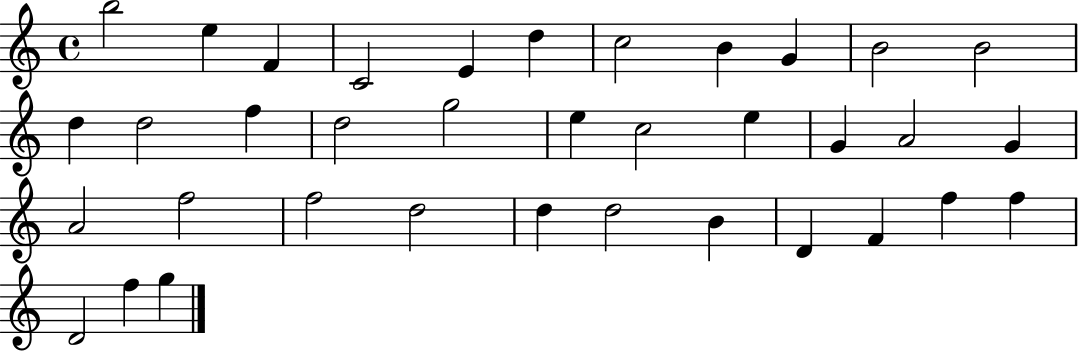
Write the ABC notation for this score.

X:1
T:
M:C
L:1/8
K:C
b4 e2 F2 | C4 E2 d2 | c4 B2 G2 | B4 B4 |
d2 d4 f2 | d4 g4 | e2 c4 e2 | G2 A4 G2 |
A4 f4 | f4 d4 | d2 d4 B2 | D2 F2 f2 f2 |
D4 f2 g2 |]